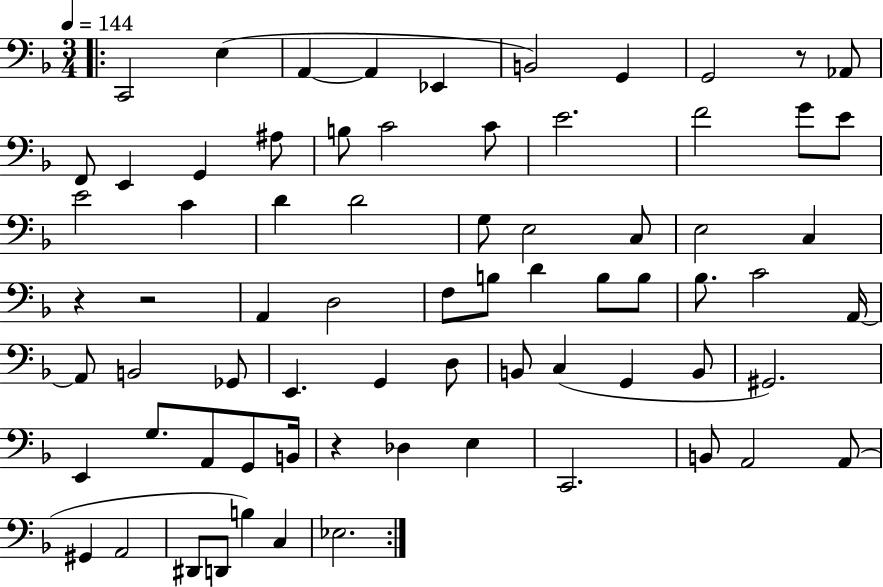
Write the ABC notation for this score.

X:1
T:
M:3/4
L:1/8
Q:1/4=144
K:F clef=bass
|: C,,4 (E,2 | A,,2- A,,2 _E,,2 | =B,,4) G,,2 | G,,4 z _A,, |
F,, E,,2 G,,2 ^A, | =B, C4 C | E6 | F4 G E |
E4 C2 | D2 D4 | G, E,4 C, | E,4 C,2 |
z2 z4 | A,,2 D,4 | F, =B, D2 =B, =B, | B,3/2 C4 A,,/2- |
A,, =B,,4 _G,, | E,,3 G,,2 D, | =B,, (C,2 G,,2 =B,, | ^G,,6) |
E,,2 G,3/2 A,, G,, =B,,/2 | z2 _D,2 E,2 | C,,6 | =B,, A,,4 (A,, |
^G,,2 A,,4 | ^D,, =D,, =B,2) C,2 | _E,6 :|